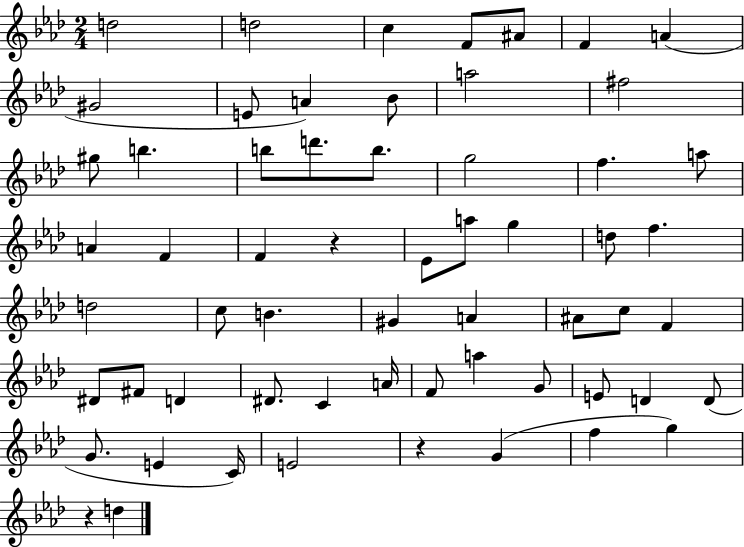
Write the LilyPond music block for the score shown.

{
  \clef treble
  \numericTimeSignature
  \time 2/4
  \key aes \major
  d''2 | d''2 | c''4 f'8 ais'8 | f'4 a'4( | \break gis'2 | e'8 a'4) bes'8 | a''2 | fis''2 | \break gis''8 b''4. | b''8 d'''8. b''8. | g''2 | f''4. a''8 | \break a'4 f'4 | f'4 r4 | ees'8 a''8 g''4 | d''8 f''4. | \break d''2 | c''8 b'4. | gis'4 a'4 | ais'8 c''8 f'4 | \break dis'8 fis'8 d'4 | dis'8. c'4 a'16 | f'8 a''4 g'8 | e'8 d'4 d'8( | \break g'8. e'4 c'16) | e'2 | r4 g'4( | f''4 g''4) | \break r4 d''4 | \bar "|."
}